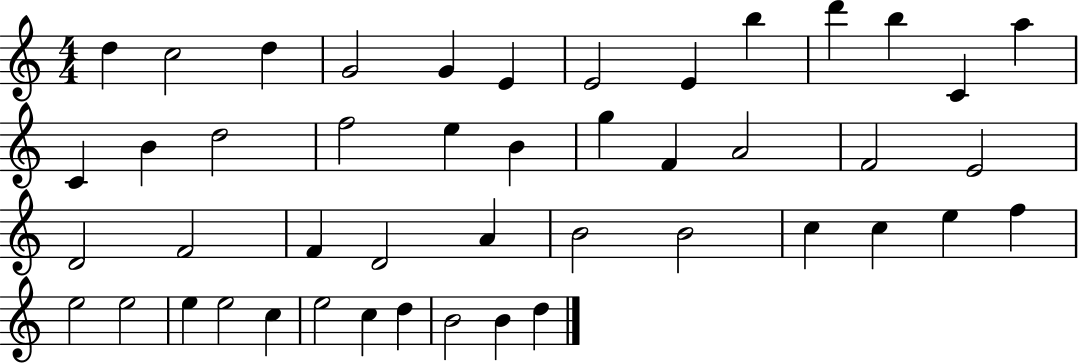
{
  \clef treble
  \numericTimeSignature
  \time 4/4
  \key c \major
  d''4 c''2 d''4 | g'2 g'4 e'4 | e'2 e'4 b''4 | d'''4 b''4 c'4 a''4 | \break c'4 b'4 d''2 | f''2 e''4 b'4 | g''4 f'4 a'2 | f'2 e'2 | \break d'2 f'2 | f'4 d'2 a'4 | b'2 b'2 | c''4 c''4 e''4 f''4 | \break e''2 e''2 | e''4 e''2 c''4 | e''2 c''4 d''4 | b'2 b'4 d''4 | \break \bar "|."
}